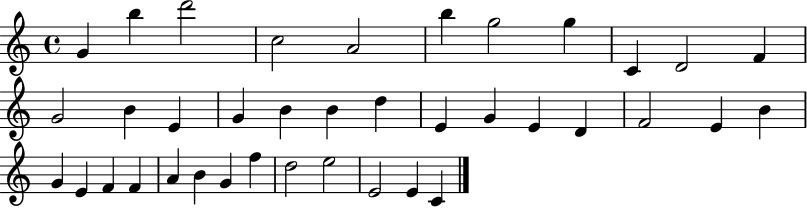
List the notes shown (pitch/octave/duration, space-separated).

G4/q B5/q D6/h C5/h A4/h B5/q G5/h G5/q C4/q D4/h F4/q G4/h B4/q E4/q G4/q B4/q B4/q D5/q E4/q G4/q E4/q D4/q F4/h E4/q B4/q G4/q E4/q F4/q F4/q A4/q B4/q G4/q F5/q D5/h E5/h E4/h E4/q C4/q